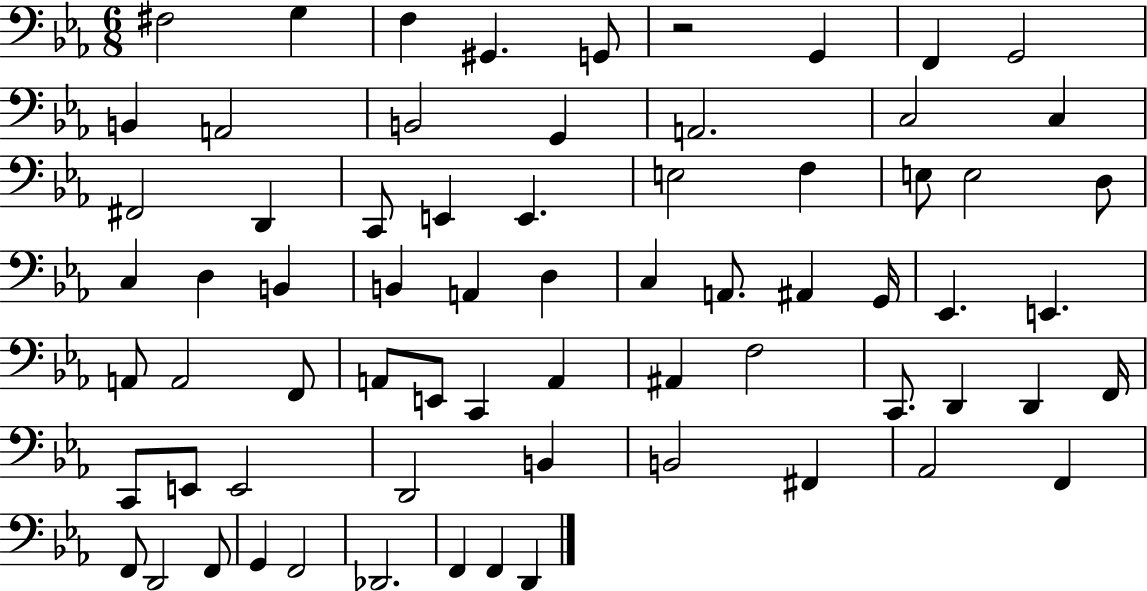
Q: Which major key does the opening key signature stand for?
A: Eb major